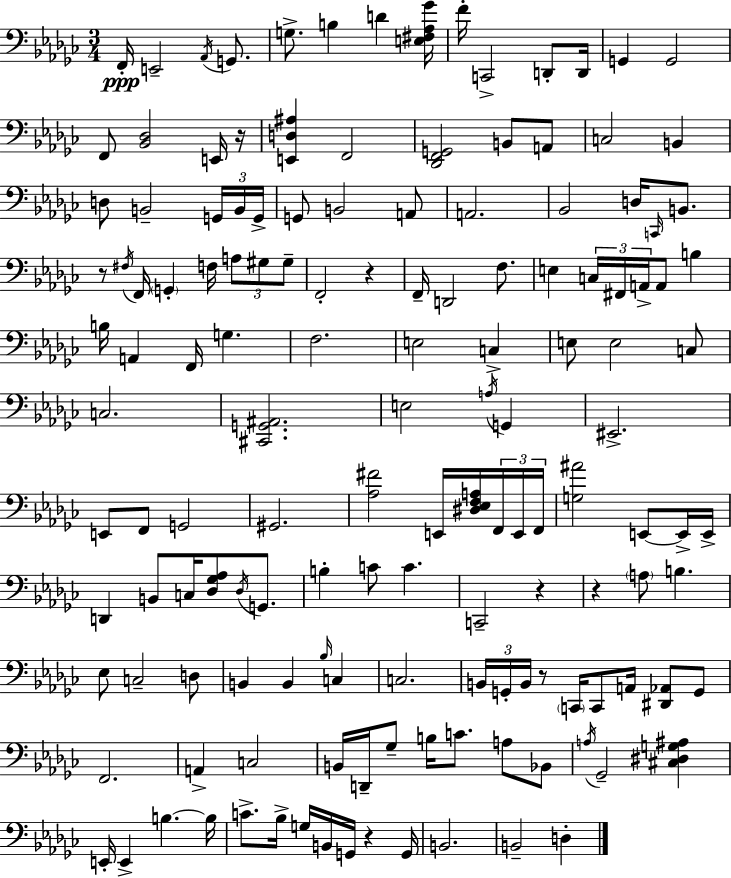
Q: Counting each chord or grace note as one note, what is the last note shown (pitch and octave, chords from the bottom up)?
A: D3